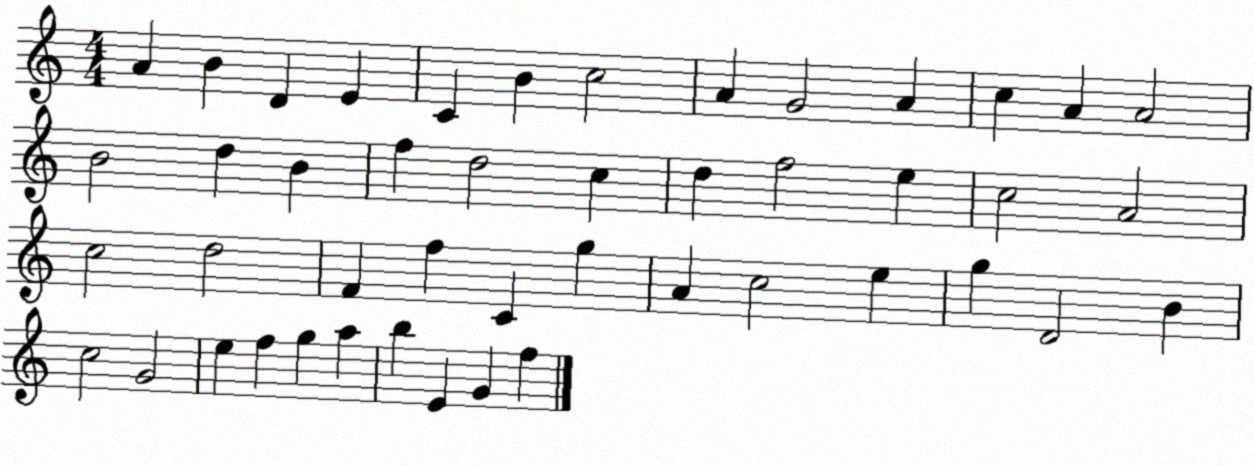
X:1
T:
M:4/4
L:1/8
K:C
A2 B2 D2 E2 | C2 B2 c4 | A2 G4 A2 | c2 A2 A4 |
B4 d2 B2 | f2 d4 c2 | d2 f4 e2 | c4 A4 |
c4 d4 | F2 f2 C2 g2 | A2 c4 e2 | g2 D4 B2 |
c4 G4 | e2 f2 g2 a2 | b2 E2 G2 f2 |]